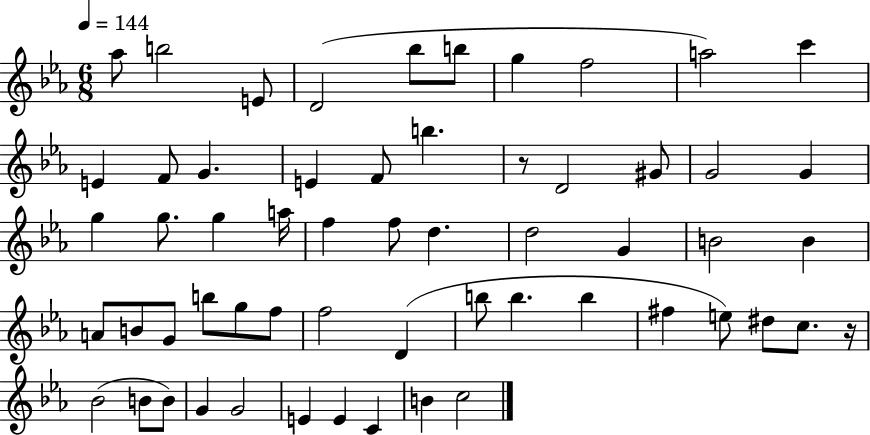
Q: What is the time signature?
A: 6/8